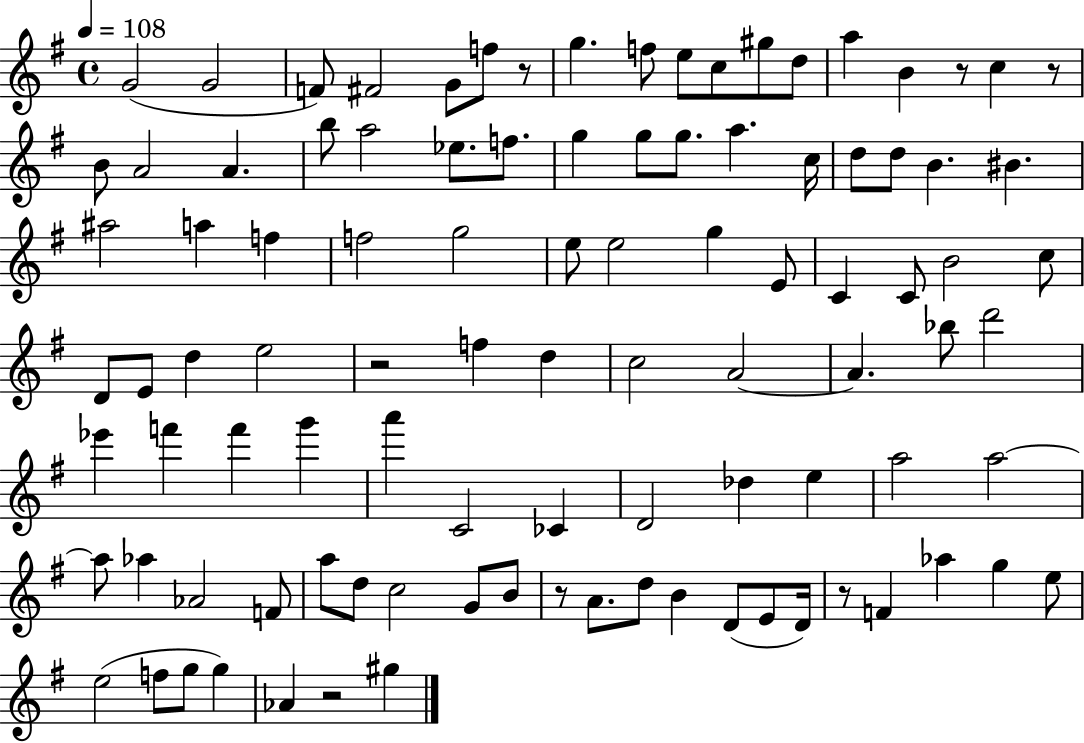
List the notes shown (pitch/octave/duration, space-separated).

G4/h G4/h F4/e F#4/h G4/e F5/e R/e G5/q. F5/e E5/e C5/e G#5/e D5/e A5/q B4/q R/e C5/q R/e B4/e A4/h A4/q. B5/e A5/h Eb5/e. F5/e. G5/q G5/e G5/e. A5/q. C5/s D5/e D5/e B4/q. B#4/q. A#5/h A5/q F5/q F5/h G5/h E5/e E5/h G5/q E4/e C4/q C4/e B4/h C5/e D4/e E4/e D5/q E5/h R/h F5/q D5/q C5/h A4/h A4/q. Bb5/e D6/h Eb6/q F6/q F6/q G6/q A6/q C4/h Cb4/q D4/h Db5/q E5/q A5/h A5/h A5/e Ab5/q Ab4/h F4/e A5/e D5/e C5/h G4/e B4/e R/e A4/e. D5/e B4/q D4/e E4/e D4/s R/e F4/q Ab5/q G5/q E5/e E5/h F5/e G5/e G5/q Ab4/q R/h G#5/q